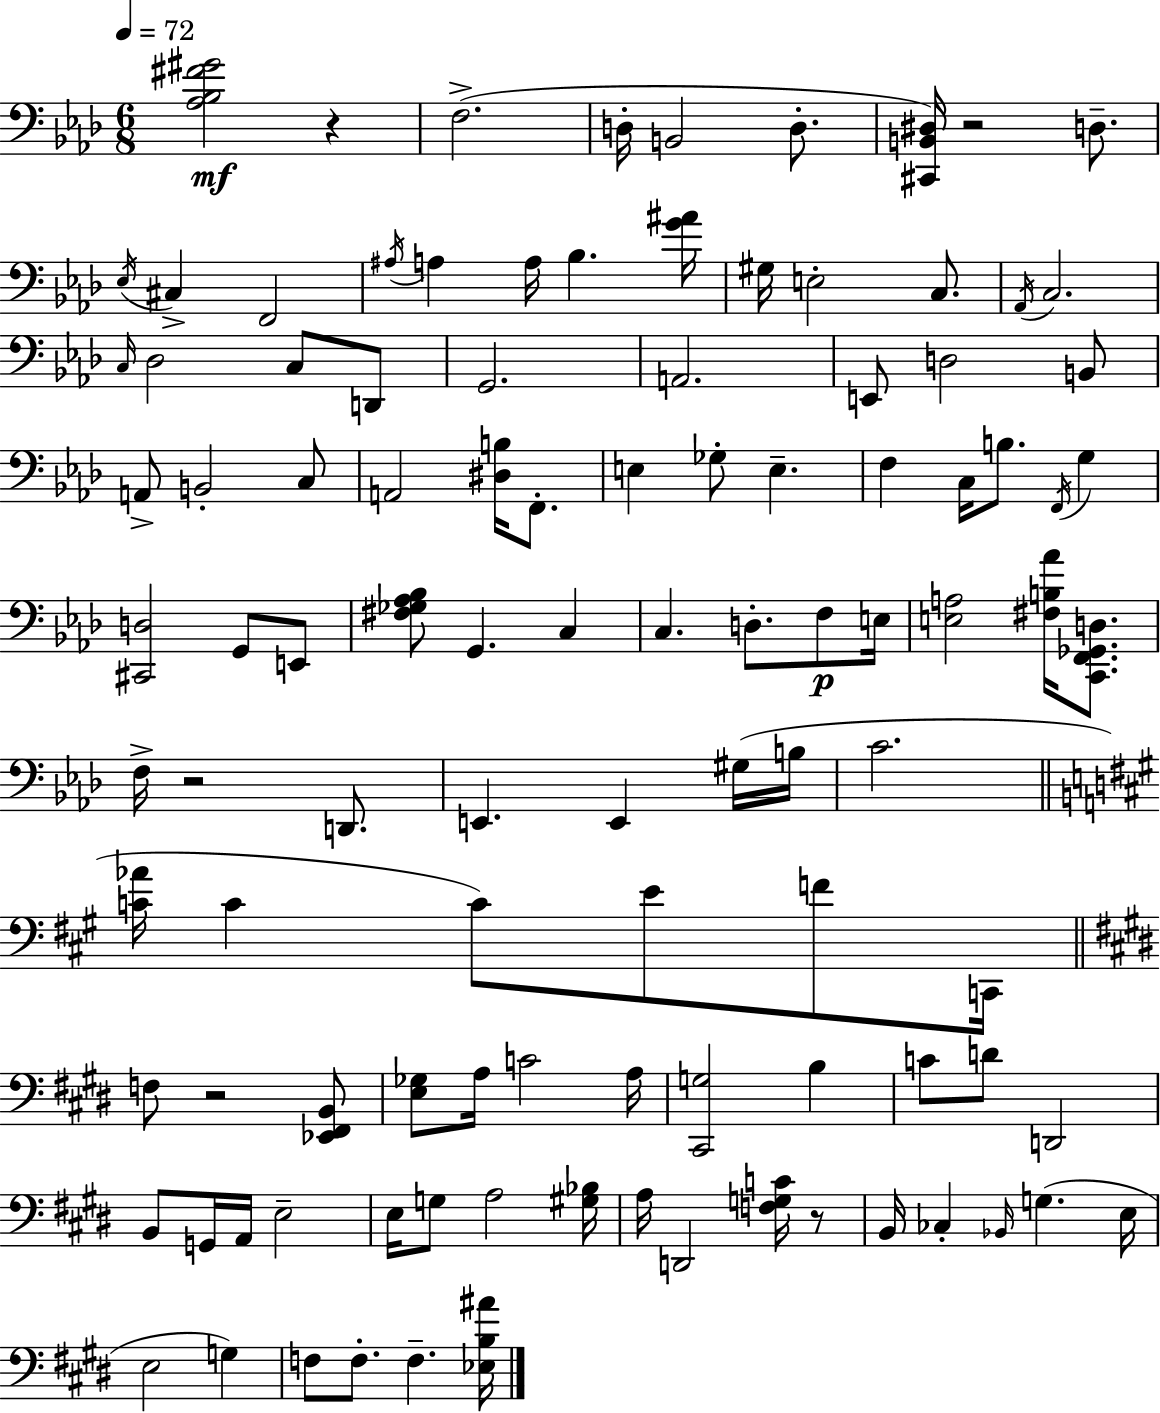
{
  \clef bass
  \numericTimeSignature
  \time 6/8
  \key f \minor
  \tempo 4 = 72
  <aes bes fis' gis'>2\mf r4 | f2.->( | d16-. b,2 d8.-. | <cis, b, dis>16) r2 d8.-- | \break \acciaccatura { ees16 } cis4-> f,2 | \acciaccatura { ais16 } a4 a16 bes4. <g' ais'>16 | gis16 e2-. c8. | \acciaccatura { aes,16 } c2. | \break \grace { c16 } des2 c8 d,8 | g,2. | a,2. | e,8 d2 b,8 | \break a,8-> b,2-. c8 | a,2 <dis b>16 f,8.-. | e4 ges8-. e4.-- | f4 c16 b8. \acciaccatura { f,16 } g4 | \break <cis, d>2 g,8 e,8 | <fis ges aes bes>8 g,4. c4 | c4. d8.-. f8\p e16 | <e a>2 <fis b aes'>16 <c, f, ges, d>8. | \break f16-> r2 d,8. | e,4. e,4 gis16( b16 | c'2. | \bar "||" \break \key a \major <c' aes'>16 c'4 c'8) e'8 f'8 c,16 | \bar "||" \break \key e \major f8 r2 <ees, fis, b,>8 | <e ges>8 a16 c'2 a16 | <cis, g>2 b4 | c'8 d'8 d,2 | \break b,8 g,16 a,16 e2-- | e16 g8 a2 <gis bes>16 | a16 d,2 <f g c'>16 r8 | b,16 ces4-. \grace { bes,16 }( g4. e16 | \break e2 g4) | f8 f8.-. f4.-- <ees b ais'>16 | \bar "|."
}